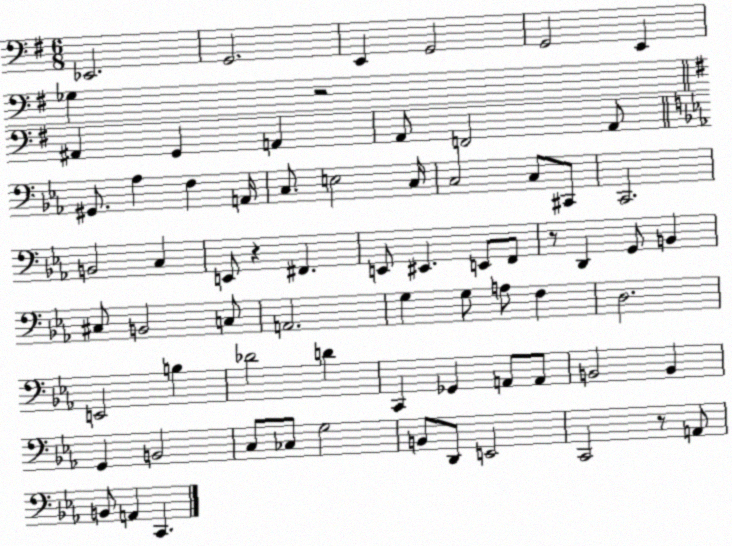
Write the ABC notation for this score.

X:1
T:
M:6/8
L:1/8
K:G clef=bass
_E,,6 | G,,6 | E,,2 G,,4 | G,,4 E,,2 |
_G,2 z4 ||
K:Em clef=bass
^A,,2 G,,2 =A,,2 | A,, =F,,4 A,, ||
K:Eb clef=bass
^G,,3/2 A,2 F,2 =A,,/2 | C,3/2 =E,4 C,/2 | C,4 C, ^C,, | C,,6 |
=B,,4 C,2 | =E,, z2 ^F,,3 | =E,, ^E,,3 =E,, F,, | z D,,2 G,, =B,,2 |
^C, =B,,4 =C, | =A,,6 | G,2 G, =A, F,2 | D,6 |
=E,,4 =B,2 | _D4 =D2 | C,,2 _G,,2 =A,, =A,, | =B,,4 =B,,2 |
G,,2 =B,,4 | C, _C, G,4 | =B,, D,, =E,,4 | C,,4 z =A,, |
=B,, =A,,2 C,,3 |]